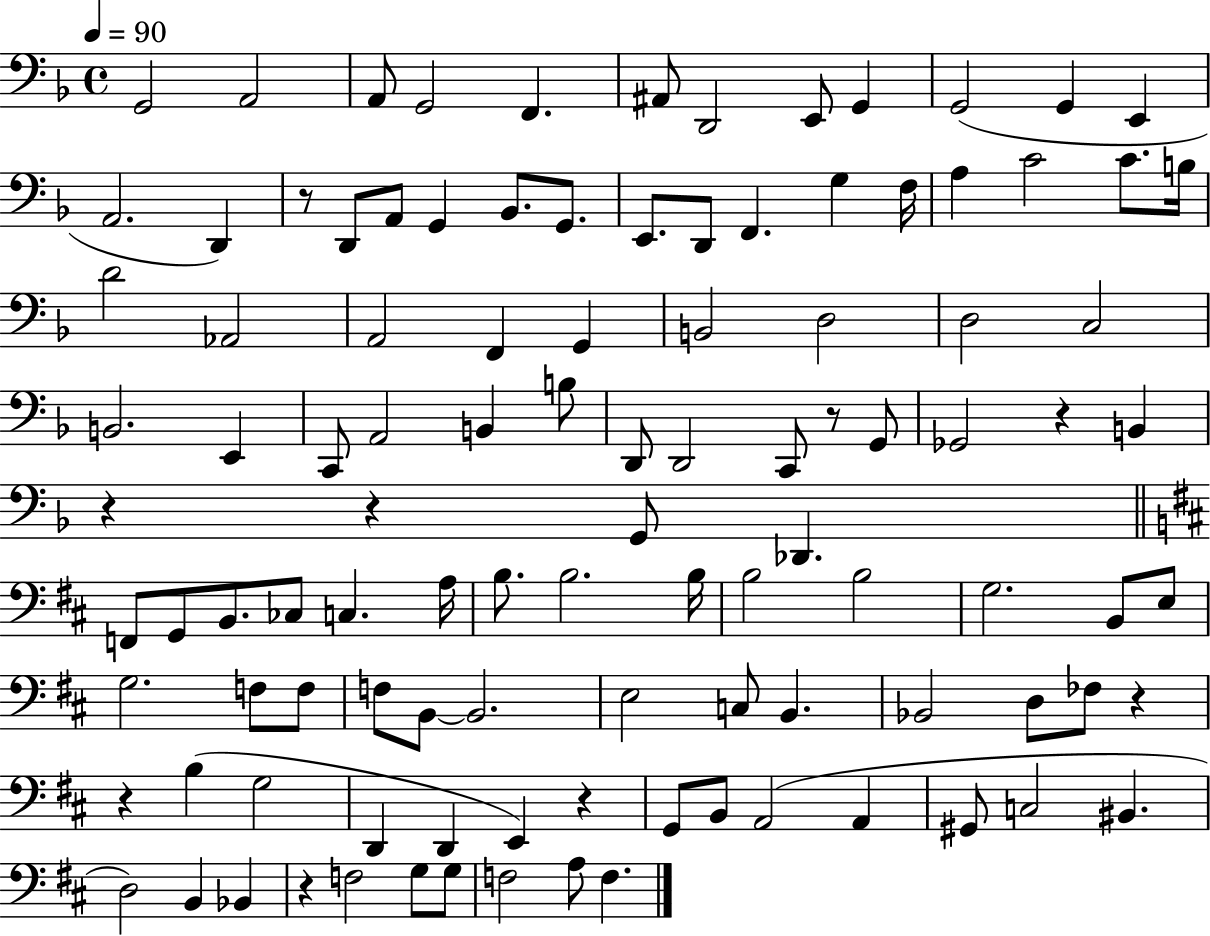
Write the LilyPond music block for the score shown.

{
  \clef bass
  \time 4/4
  \defaultTimeSignature
  \key f \major
  \tempo 4 = 90
  g,2 a,2 | a,8 g,2 f,4. | ais,8 d,2 e,8 g,4 | g,2( g,4 e,4 | \break a,2. d,4) | r8 d,8 a,8 g,4 bes,8. g,8. | e,8. d,8 f,4. g4 f16 | a4 c'2 c'8. b16 | \break d'2 aes,2 | a,2 f,4 g,4 | b,2 d2 | d2 c2 | \break b,2. e,4 | c,8 a,2 b,4 b8 | d,8 d,2 c,8 r8 g,8 | ges,2 r4 b,4 | \break r4 r4 g,8 des,4. | \bar "||" \break \key d \major f,8 g,8 b,8. ces8 c4. a16 | b8. b2. b16 | b2 b2 | g2. b,8 e8 | \break g2. f8 f8 | f8 b,8~ b,2. | e2 c8 b,4. | bes,2 d8 fes8 r4 | \break r4 b4( g2 | d,4 d,4 e,4) r4 | g,8 b,8 a,2( a,4 | gis,8 c2 bis,4. | \break d2) b,4 bes,4 | r4 f2 g8 g8 | f2 a8 f4. | \bar "|."
}